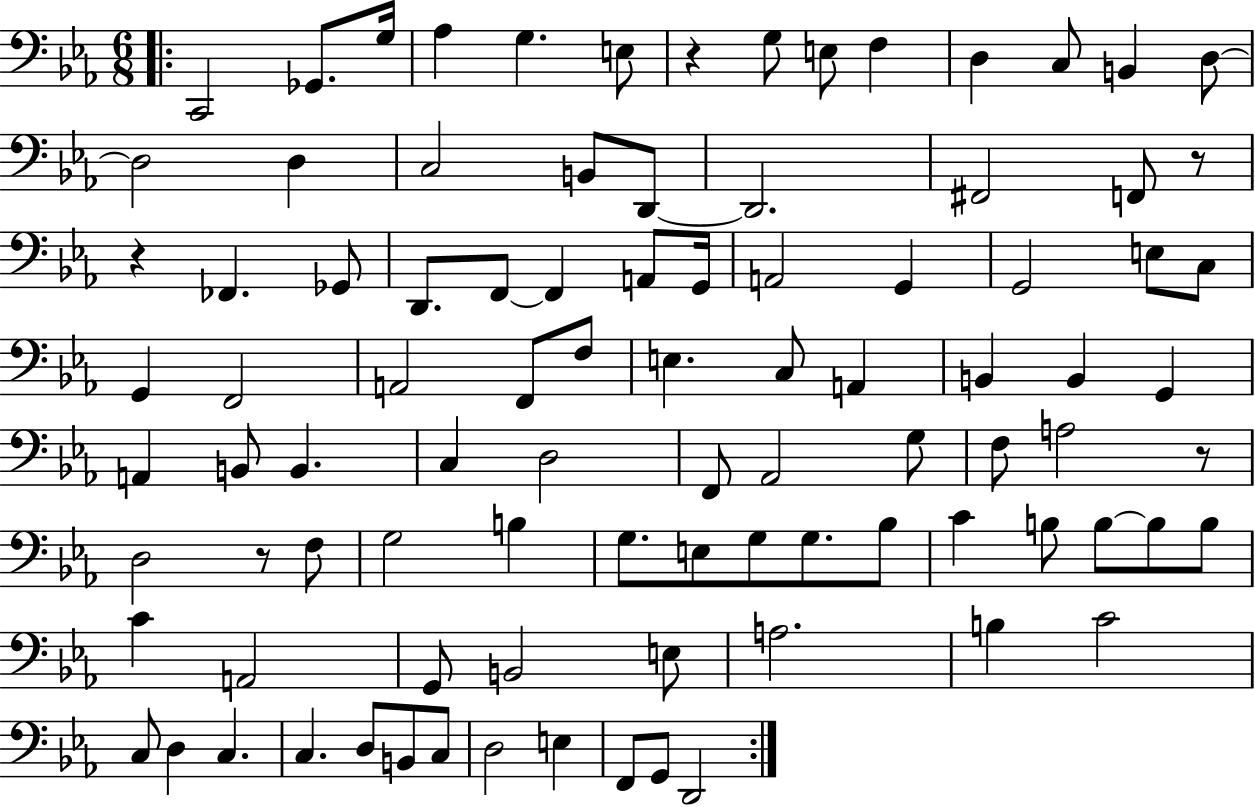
X:1
T:
M:6/8
L:1/8
K:Eb clef=bass
|: C,,4 _G,,3/2 =G,/2 | A,2 G,3 =E, | z2 G, =E, F,2 | D,2 C, =B,,2 D,- |
D,4 D,2 | C,4 =B,, D,,- | D,,6 | ^F,,4 =F,, z |
z2 _F,,3 _G,, | D,,3/2 F,,- F,,2 =A,, G,,/2 | =A,,4 G,,2 | G,,4 =E, C, |
G,,2 F,,4 | =A,,4 F,, F, | =E,3 C, =A,,2 | =B,,2 =B,,2 G,,2 |
=A,,2 =B,, =B,,3 | C,2 D,4 | F,, A,,4 G, | F, =A,4 z |
D,4 z F, | G,4 =B,2 | G,3/2 =E, G, G,3/2 B, | C2 =B, =B,- =B, =B, |
C2 =A,,4 | G,, =B,,4 =E, | =A,6 | =B,2 C4 |
C, D,2 C,3 | C,3 D, =B,, C, | D,4 =E,2 | F,, G,, D,,4 :|